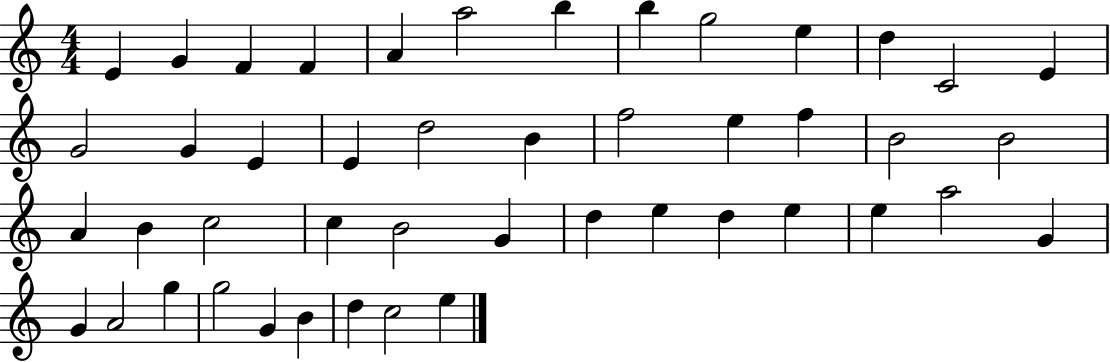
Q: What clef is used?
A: treble